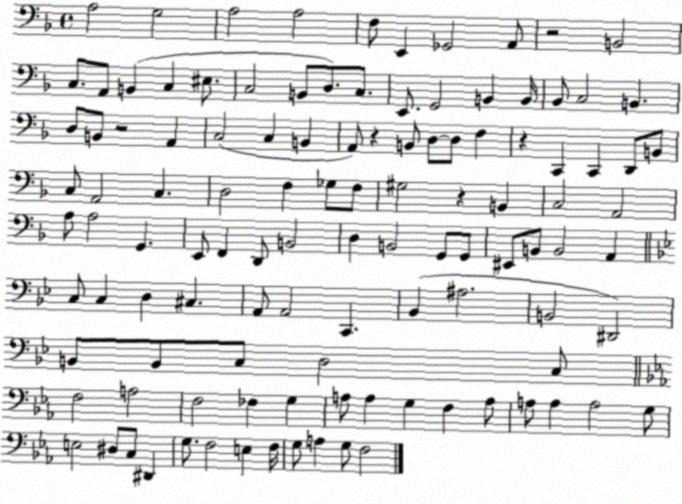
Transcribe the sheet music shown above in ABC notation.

X:1
T:
M:C
L:1/8
K:F clef=bass
A,4 G,4 | A,4 A,4 | F, E,,2 _G,,4 A,, | z4 =B,,4 |
C,3/2 A,, (=B,,2 C,2 ^E,3/2 | C,4 =B,, D,3/2) C,3/2 | E,,3/2 G,,4 =B,,2 =B,,/2 | B,, C,4 =B,,3 |
D, =B,, z4 A,,2 | (C,4 C,2 =B,,2 | A,,) z2 =B,, D,- D, F,2 | z2 C,,2 C,,2 D,, =B,, |
C, A,,4 C,3 | D,4 F,2 _G, F, | ^G,4 z2 =B,,2 | C,4 A,,4 |
A, A,4 G,,3 | E,, F,,2 D,, =B,,4 | D,2 =B,,4 G,, G,, | ^E,, =B,, =B,,4 A,,2 ||
K:Gm clef=bass
C, C,2 D,2 ^C,3 | A,, A,,4 C,,3 | (B,,2 ^A,6 | =B,,4 ^D,,4) |
=B,, =B,, C, D,4 C, ||
K:Eb clef=bass
F,4 =A,4 | F,4 _F,2 G,2 | =A, =A,2 G,2 F,2 =A, | =A, =A,2 =A,4 G, |
=E,4 ^D, C, ^D,,2 | G,3/2 F,4 =E,2 F,/2 | G, =A,2 G, F,4 |]